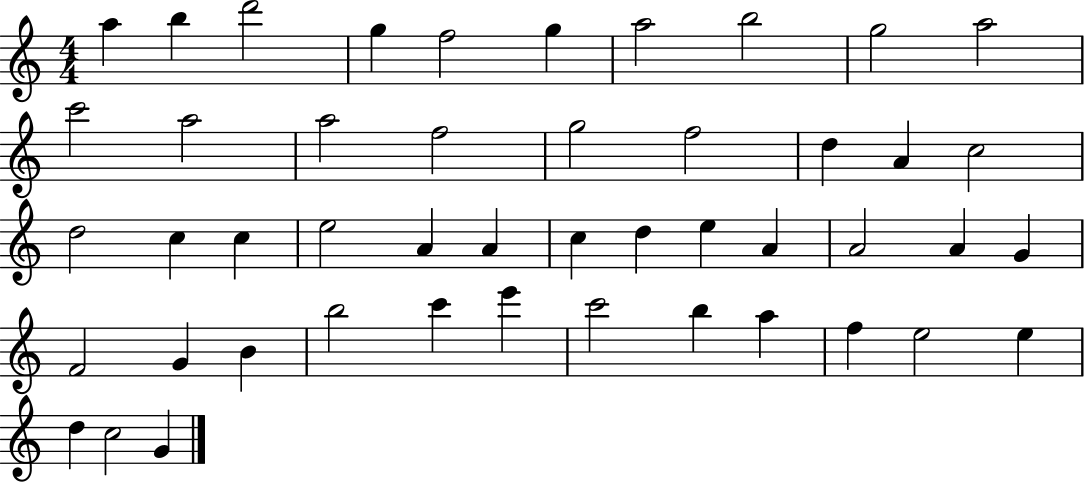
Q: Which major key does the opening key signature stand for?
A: C major